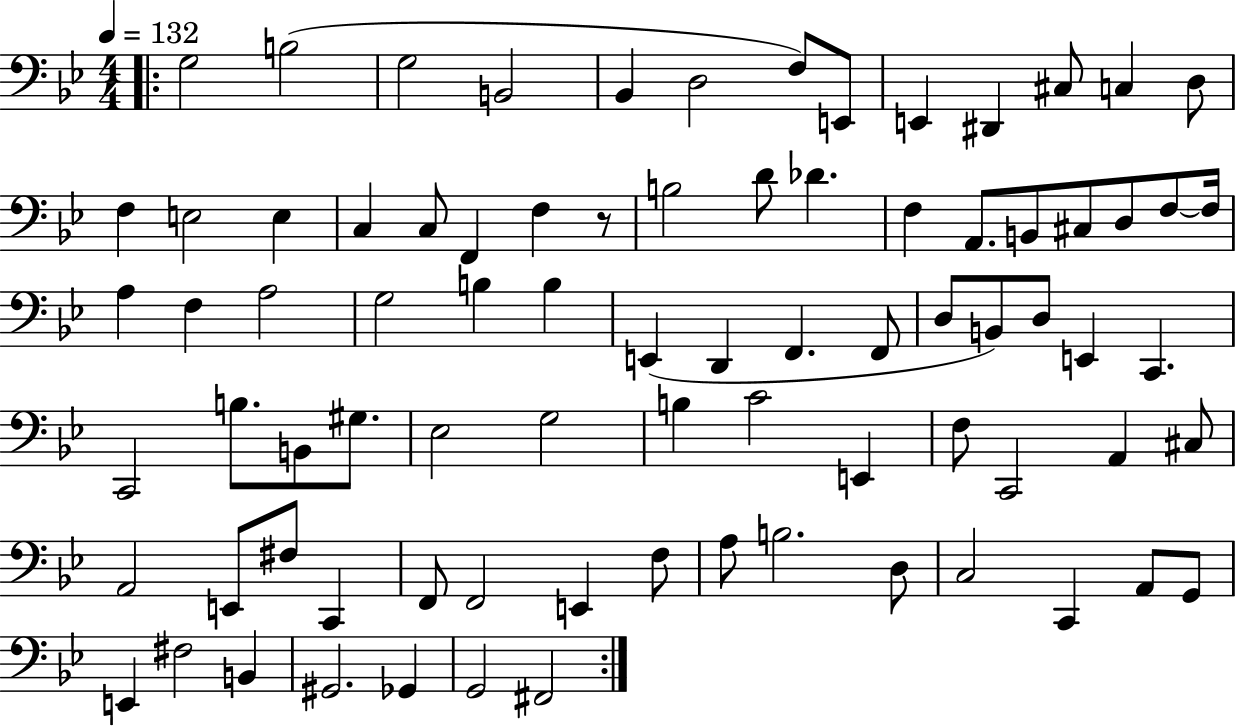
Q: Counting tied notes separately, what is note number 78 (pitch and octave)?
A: Gb2